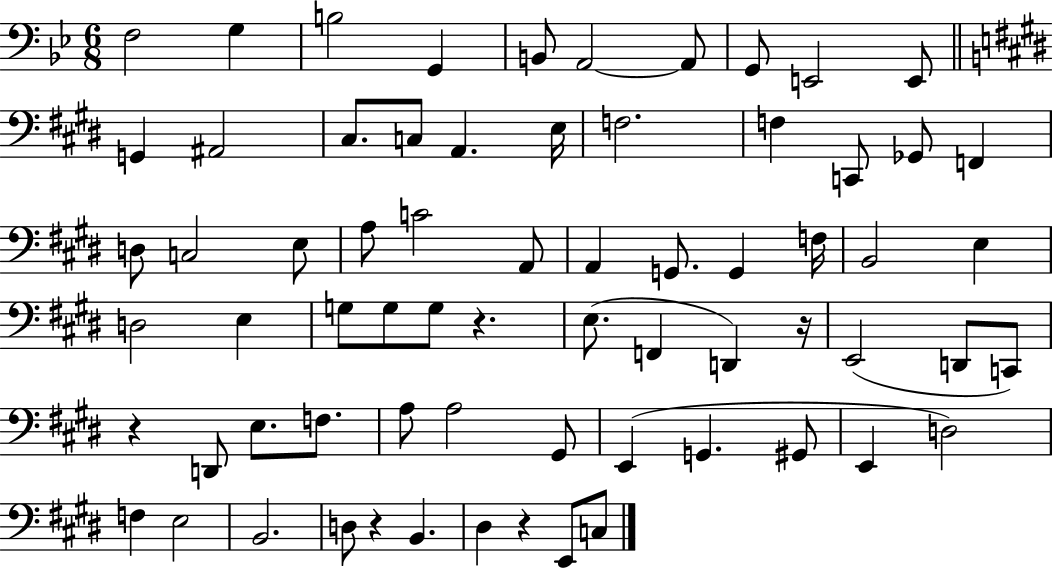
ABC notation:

X:1
T:
M:6/8
L:1/8
K:Bb clef=bass
F,4 G,2 | =B,4 G,,2 | =B,, A,,4- A,, | G,, =E,,4 =E,, ||
K:E clef=bass
=G,,2 ^A,,4 | C,3/2 =C, A,,3 E,/2 | =F,6 | =F,2 =C,, _G,, =F,,2 |
=D, =C,4 E, | A, =C4 A,, | A,,2 =G,,3/2 =G,,2 =F,/2 | B,,4 E,2 |
=D,4 E,2 | =G, =G, =G, z3 | (E,3/2 =F,,2 =D,,2) z/2 | (E,,4 =D,, =C,,) |
z2 =D,, E,3/2 =F,3/2 | A, A,4 G,, | (E,,2 =G,,3 ^G,, | E,,2 =D,4) |
=F,2 E,4 | B,,6 | =D, z2 B,,3 | D,2 z2 E,, =C, |]